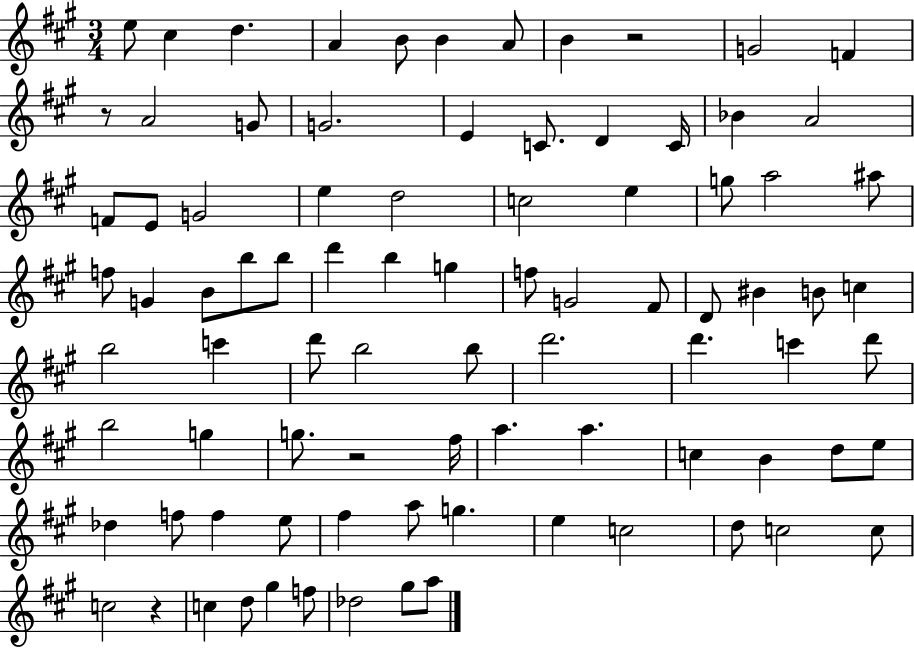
X:1
T:
M:3/4
L:1/8
K:A
e c2 d3 | A2 B B2 A | B2 z4 | =G4 =F2 |
z A4 =G | =G6 | E2 =C3/2 D2 =C/2 | _B2 A4 |
=F E =G4 | e2 d4 | =c4 e2 | =g a4 ^a |
=f =G2 B b b | d'2 b2 =g2 | =f =G4 ^F | D ^B2 =B =c2 |
b4 =c'2 | d' b4 b | d'6 | d'3 =c'2 d' |
b4 =g2 | =g3/2 z4 f/2 | a3 a3 | =c2 B2 d e |
_d2 =f =f2 e | f2 a =g3 | e2 =c4 | d =c4 =c |
=c4 z2 | =c2 d g2 =f | _d4 g a |]